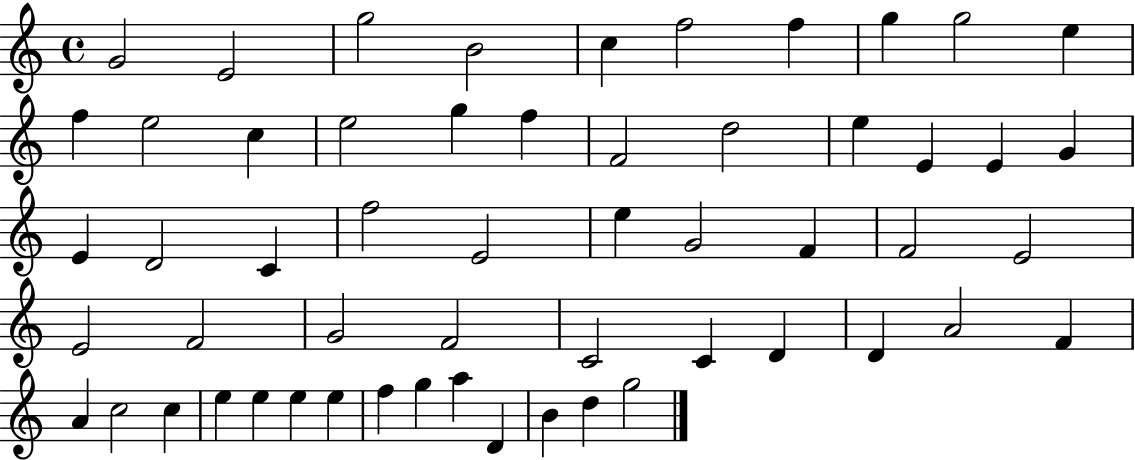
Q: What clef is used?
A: treble